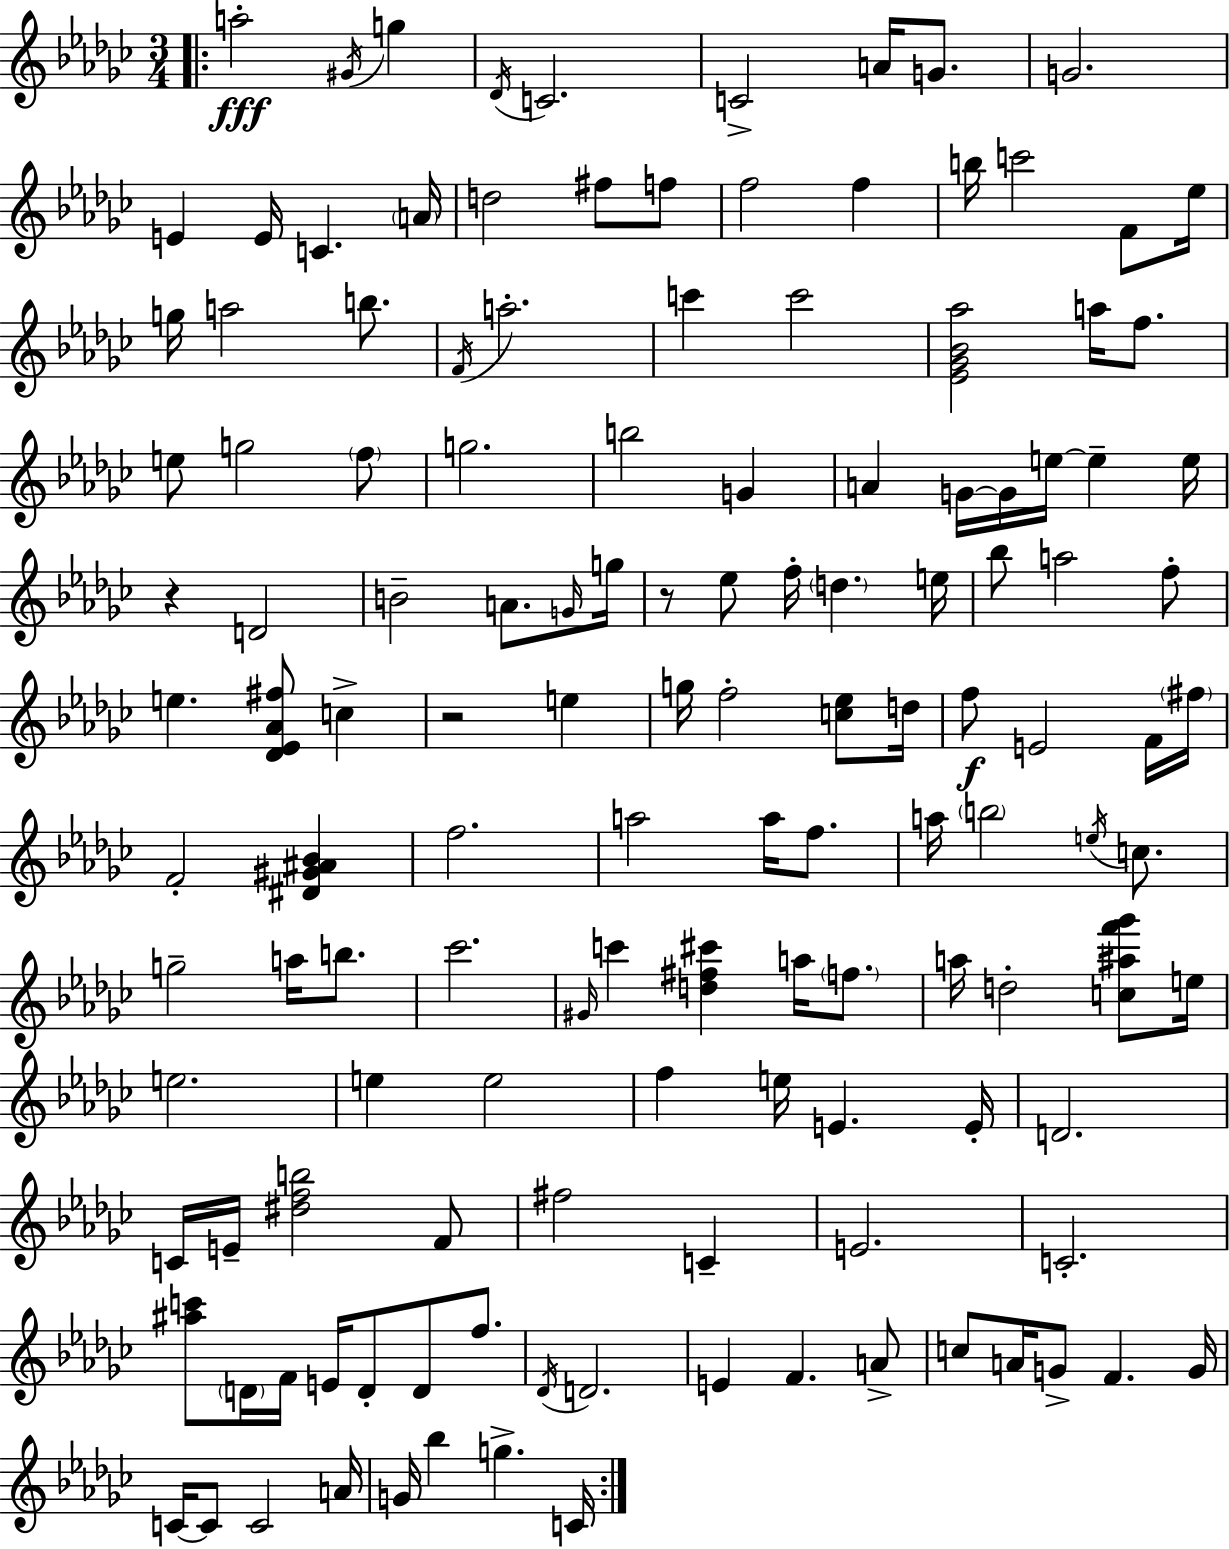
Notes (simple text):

A5/h {G#4/s} G5/q {Db4/s} C4/h. C4/h A4/s G4/e. G4/h. E4/q E4/s C4/q. A4/s D5/h F#5/e F5/e F5/h F5/q B5/s C6/h F4/e Eb5/s G5/s A5/h B5/e. {F4/s} A5/h. C6/q C6/h [Eb4,Gb4,Bb4,Ab5]/h A5/s F5/e. E5/e G5/h F5/e G5/h. B5/h G4/q A4/q G4/s G4/s E5/s E5/q E5/s R/q D4/h B4/h A4/e. {G4/s} G5/s R/e Eb5/e F5/s D5/q. E5/s Bb5/e A5/h F5/e E5/q. [Db4,Eb4,Ab4,F#5]/e C5/q R/h E5/q G5/s F5/h [C5,Eb5]/e D5/s F5/e E4/h F4/s F#5/s F4/h [D#4,G#4,A#4,Bb4]/q F5/h. A5/h A5/s F5/e. A5/s B5/h {E5/s} C5/e. G5/h A5/s B5/e. Cb6/h. {G#4/s} C6/q [D5,F#5,C#6]/q A5/s F5/e. A5/s D5/h [C5,A#5,F6,Gb6]/e E5/s E5/h. E5/q E5/h F5/q E5/s E4/q. E4/s D4/h. C4/s E4/s [D#5,F5,B5]/h F4/e F#5/h C4/q E4/h. C4/h. [A#5,C6]/e D4/s F4/s E4/s D4/e D4/e F5/e. {Db4/s} D4/h. E4/q F4/q. A4/e C5/e A4/s G4/e F4/q. G4/s C4/s C4/e C4/h A4/s G4/s Bb5/q G5/q. C4/s